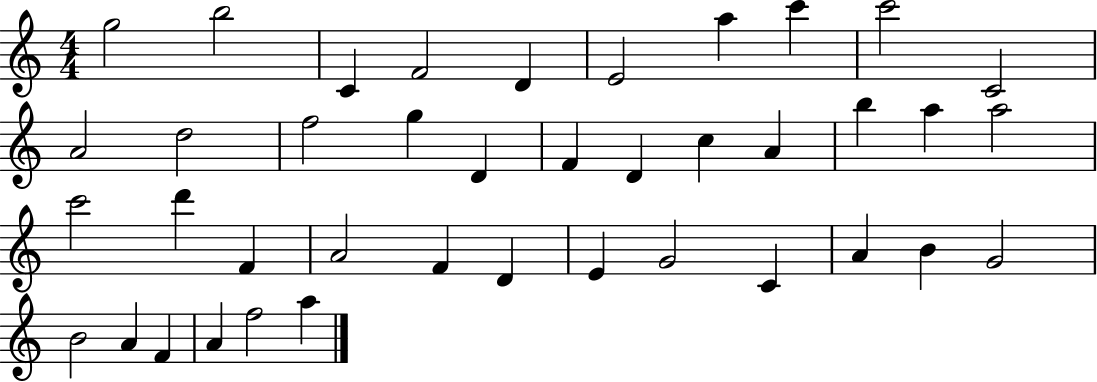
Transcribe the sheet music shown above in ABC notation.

X:1
T:
M:4/4
L:1/8
K:C
g4 b4 | C2 F4 D2 | E4 a2 c'2 | c'4 C4 |
A4 d4 | f4 g2 D2 | F2 D2 c2 A2 | b2 a2 a4 |
c'4 d'2 F2 | A4 F2 D2 | E2 G4 C2 | A2 B2 G4 |
B4 A2 F2 | A2 f4 a2 |]